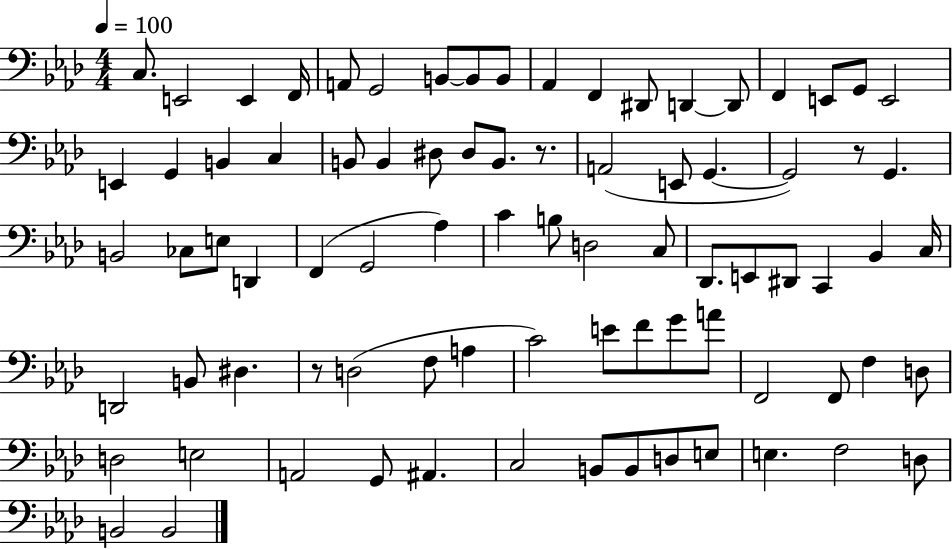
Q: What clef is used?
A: bass